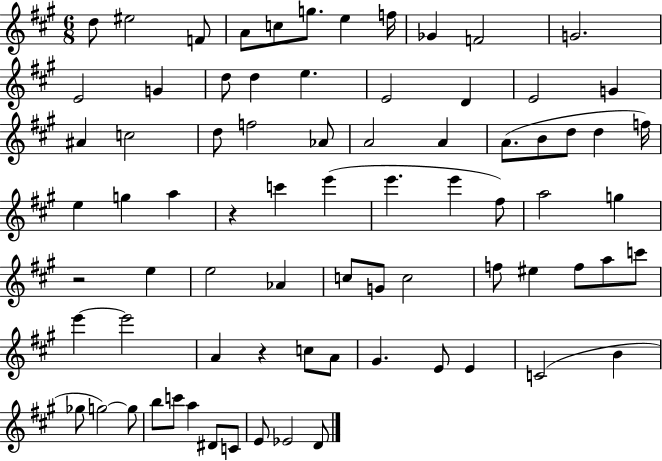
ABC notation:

X:1
T:
M:6/8
L:1/8
K:A
d ^e4 =F | A =c =g3/2 e2 =f/2 | _G2 =F4 | =G6 |
E4 =G2 | d d2 e3 | E4 D2 | E4 =G2 |
^A2 =c4 | d =f4 _A | A4 A2 | (A3/2 B d d2 =f/2) |
e2 =g2 a2 | z2 =c'2 (e'2 | e'3 e'2 f) | a4 =g2 |
z4 e2 | e4 _A2 | =c =G =c4 | =f ^e2 =f a =c' |
e'2- e'4 | A2 z2 =c A | G3 E E2 | (=C4 B2 |
_g =g4-) =g | b =c' a2 ^D =C | E _E4 D |]